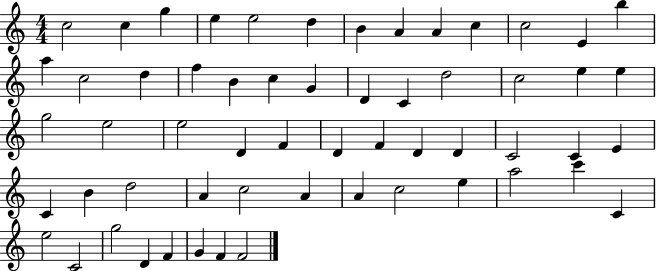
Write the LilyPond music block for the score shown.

{
  \clef treble
  \numericTimeSignature
  \time 4/4
  \key c \major
  c''2 c''4 g''4 | e''4 e''2 d''4 | b'4 a'4 a'4 c''4 | c''2 e'4 b''4 | \break a''4 c''2 d''4 | f''4 b'4 c''4 g'4 | d'4 c'4 d''2 | c''2 e''4 e''4 | \break g''2 e''2 | e''2 d'4 f'4 | d'4 f'4 d'4 d'4 | c'2 c'4 e'4 | \break c'4 b'4 d''2 | a'4 c''2 a'4 | a'4 c''2 e''4 | a''2 c'''4 c'4 | \break e''2 c'2 | g''2 d'4 f'4 | g'4 f'4 f'2 | \bar "|."
}